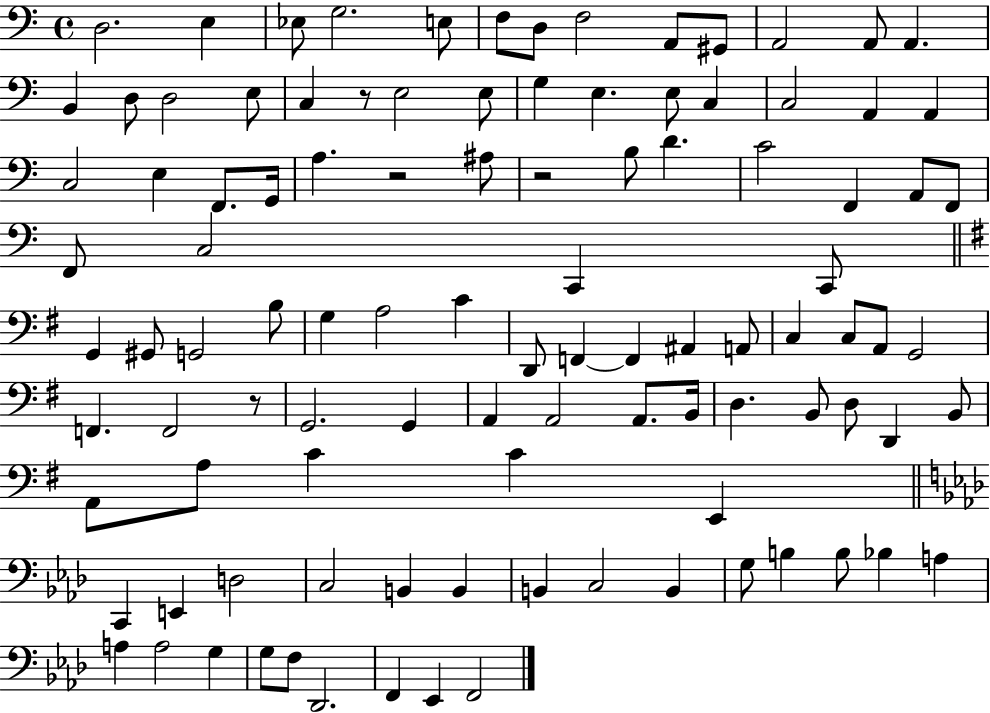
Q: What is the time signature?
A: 4/4